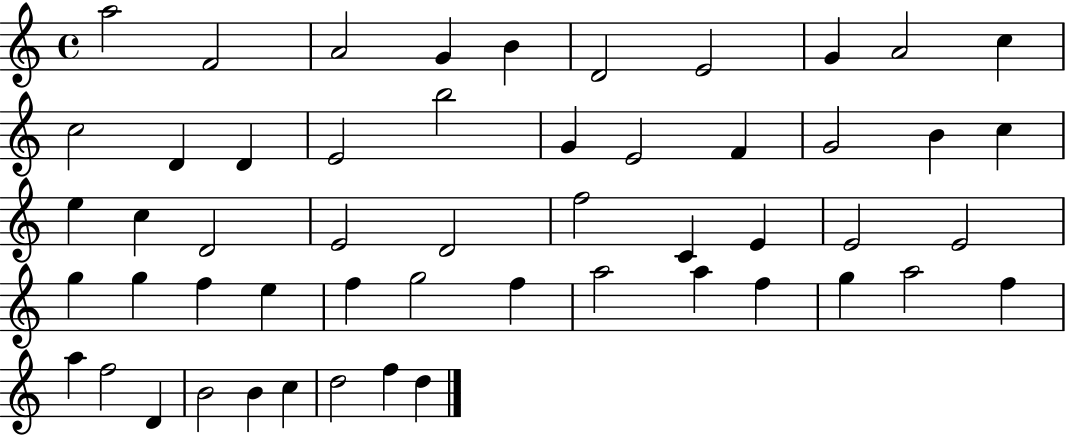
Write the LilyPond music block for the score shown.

{
  \clef treble
  \time 4/4
  \defaultTimeSignature
  \key c \major
  a''2 f'2 | a'2 g'4 b'4 | d'2 e'2 | g'4 a'2 c''4 | \break c''2 d'4 d'4 | e'2 b''2 | g'4 e'2 f'4 | g'2 b'4 c''4 | \break e''4 c''4 d'2 | e'2 d'2 | f''2 c'4 e'4 | e'2 e'2 | \break g''4 g''4 f''4 e''4 | f''4 g''2 f''4 | a''2 a''4 f''4 | g''4 a''2 f''4 | \break a''4 f''2 d'4 | b'2 b'4 c''4 | d''2 f''4 d''4 | \bar "|."
}